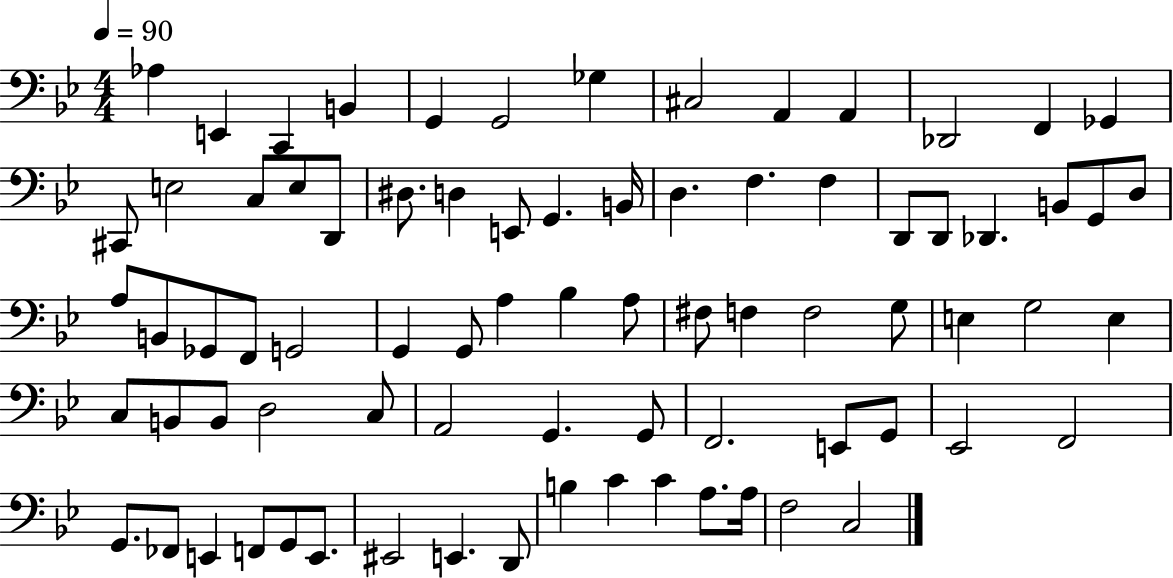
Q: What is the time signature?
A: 4/4